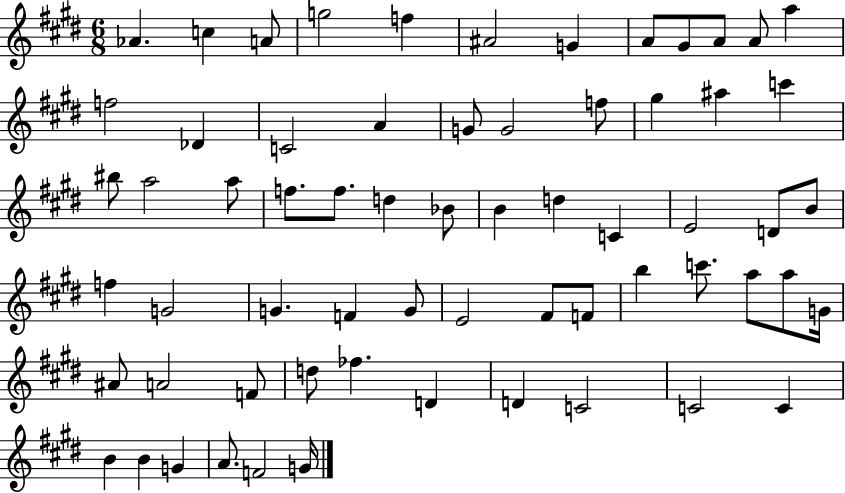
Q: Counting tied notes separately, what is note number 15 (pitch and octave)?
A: C4